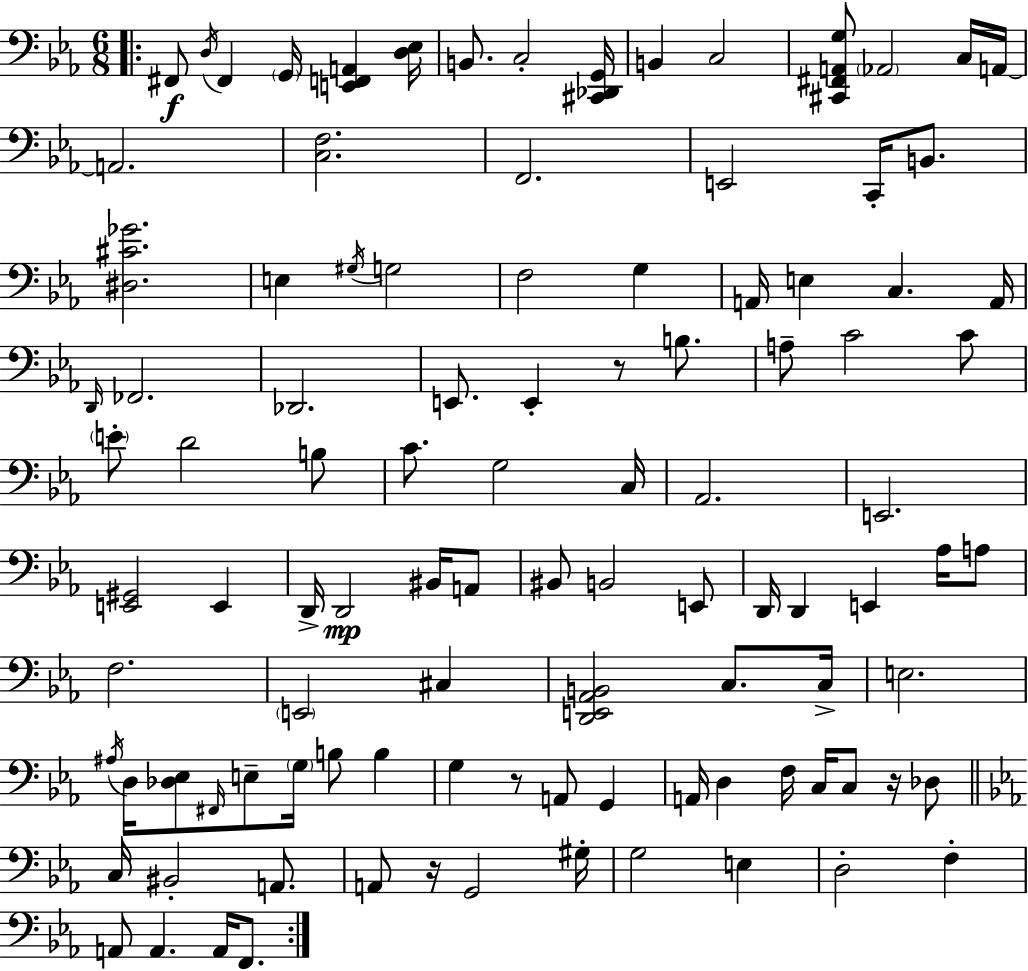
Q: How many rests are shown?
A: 4